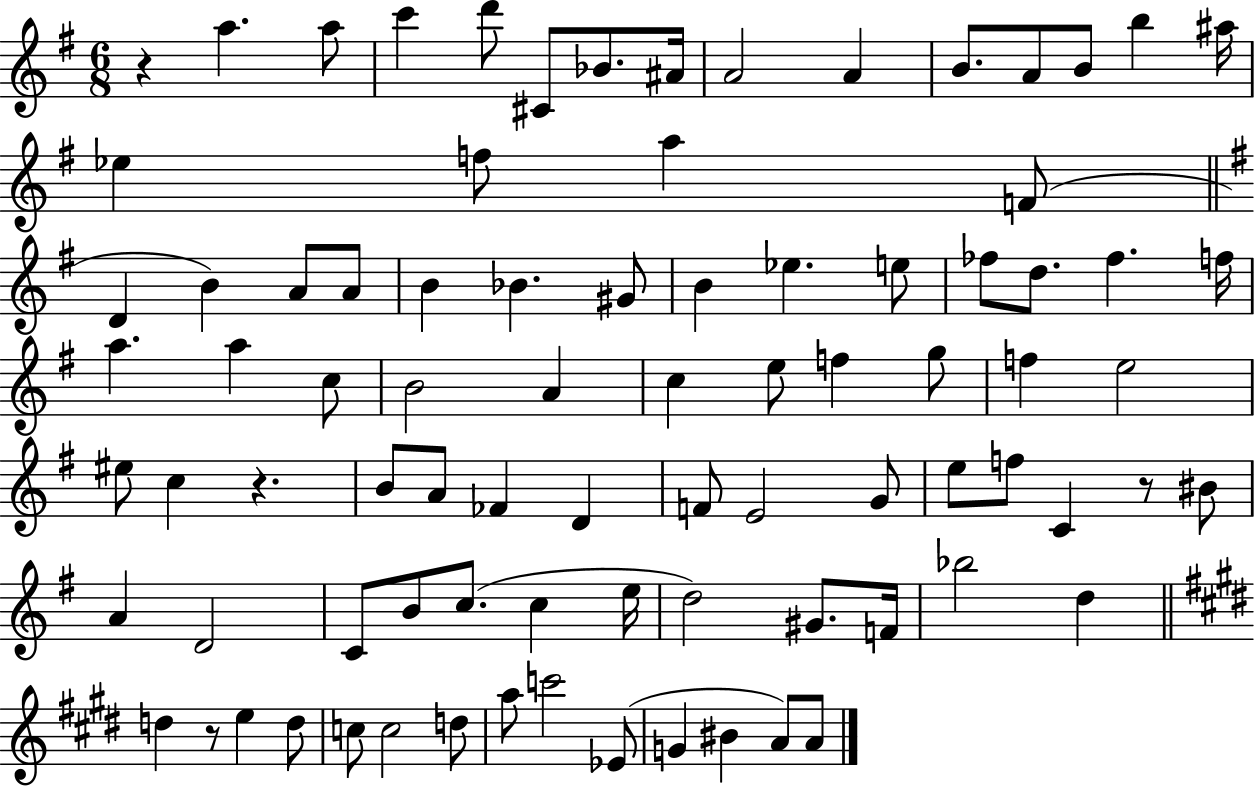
{
  \clef treble
  \numericTimeSignature
  \time 6/8
  \key g \major
  r4 a''4. a''8 | c'''4 d'''8 cis'8 bes'8. ais'16 | a'2 a'4 | b'8. a'8 b'8 b''4 ais''16 | \break ees''4 f''8 a''4 f'8( | \bar "||" \break \key e \minor d'4 b'4) a'8 a'8 | b'4 bes'4. gis'8 | b'4 ees''4. e''8 | fes''8 d''8. fes''4. f''16 | \break a''4. a''4 c''8 | b'2 a'4 | c''4 e''8 f''4 g''8 | f''4 e''2 | \break eis''8 c''4 r4. | b'8 a'8 fes'4 d'4 | f'8 e'2 g'8 | e''8 f''8 c'4 r8 bis'8 | \break a'4 d'2 | c'8 b'8 c''8.( c''4 e''16 | d''2) gis'8. f'16 | bes''2 d''4 | \break \bar "||" \break \key e \major d''4 r8 e''4 d''8 | c''8 c''2 d''8 | a''8 c'''2 ees'8( | g'4 bis'4 a'8) a'8 | \break \bar "|."
}